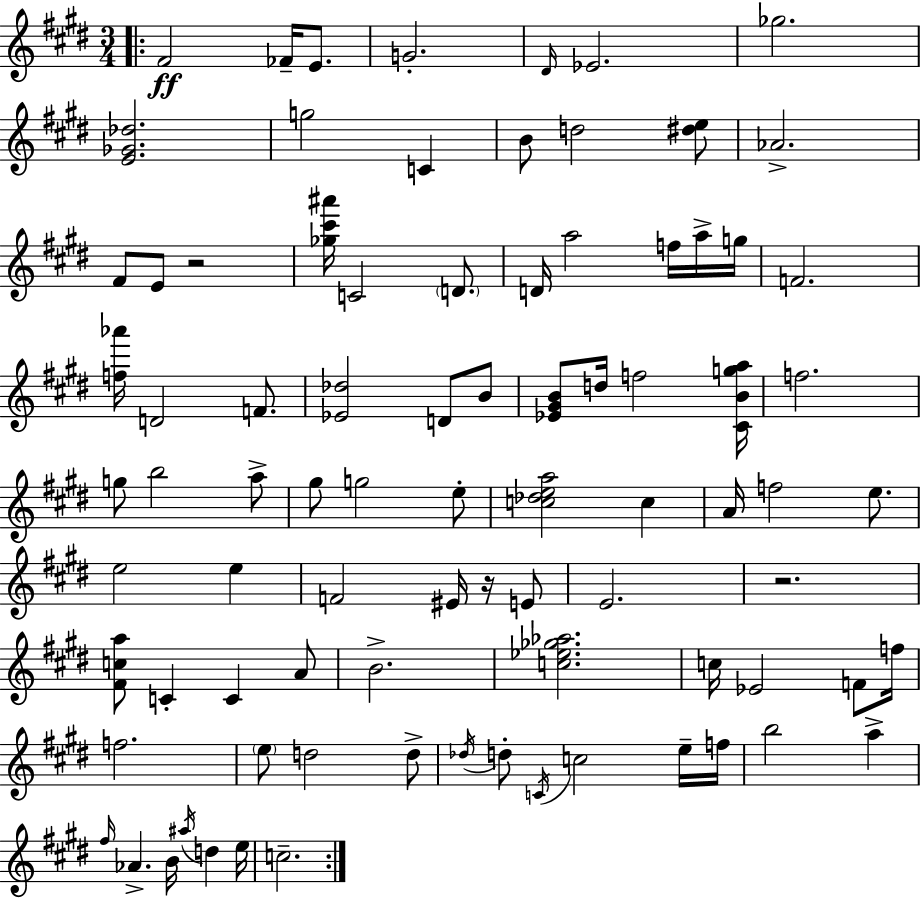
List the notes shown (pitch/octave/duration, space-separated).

F#4/h Fb4/s E4/e. G4/h. {D#4/s} Eb4/h. Gb5/h. [E4,Gb4,Db5]/h. G5/h C4/q B4/e D5/h [D#5,E5]/e Ab4/h. F#4/e E4/e R/h [Gb5,C#6,A#6]/s C4/h D4/e. D4/s A5/h F5/s A5/s G5/s F4/h. [F5,Ab6]/s D4/h F4/e. [Eb4,Db5]/h D4/e B4/e [Eb4,G#4,B4]/e D5/s F5/h [C#4,B4,G5,A5]/s F5/h. G5/e B5/h A5/e G#5/e G5/h E5/e [C5,Db5,E5,A5]/h C5/q A4/s F5/h E5/e. E5/h E5/q F4/h E#4/s R/s E4/e E4/h. R/h. [F#4,C5,A5]/e C4/q C4/q A4/e B4/h. [C5,Eb5,Gb5,Ab5]/h. C5/s Eb4/h F4/e F5/s F5/h. E5/e D5/h D5/e {Db5/s} D5/e {C4/s} C5/h E5/s F5/s B5/h A5/q {F#5/s} Ab4/q. B4/s {A#5/s} D5/q E5/s C5/h.